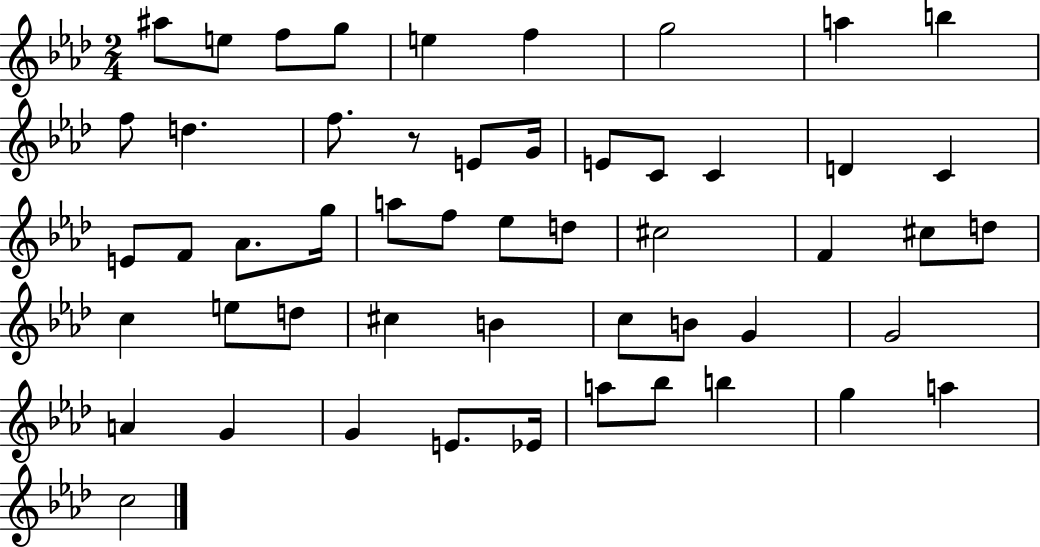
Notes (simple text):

A#5/e E5/e F5/e G5/e E5/q F5/q G5/h A5/q B5/q F5/e D5/q. F5/e. R/e E4/e G4/s E4/e C4/e C4/q D4/q C4/q E4/e F4/e Ab4/e. G5/s A5/e F5/e Eb5/e D5/e C#5/h F4/q C#5/e D5/e C5/q E5/e D5/e C#5/q B4/q C5/e B4/e G4/q G4/h A4/q G4/q G4/q E4/e. Eb4/s A5/e Bb5/e B5/q G5/q A5/q C5/h